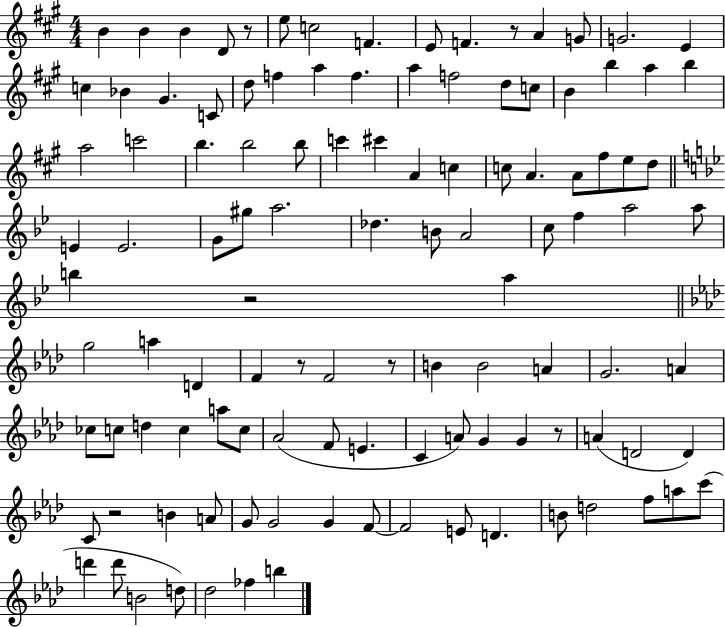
{
  \clef treble
  \numericTimeSignature
  \time 4/4
  \key a \major
  b'4 b'4 b'4 d'8 r8 | e''8 c''2 f'4. | e'8 f'4. r8 a'4 g'8 | g'2. e'4 | \break c''4 bes'4 gis'4. c'8 | d''8 f''4 a''4 f''4. | a''4 f''2 d''8 c''8 | b'4 b''4 a''4 b''4 | \break a''2 c'''2 | b''4. b''2 b''8 | c'''4 cis'''4 a'4 c''4 | c''8 a'4. a'8 fis''8 e''8 d''8 | \break \bar "||" \break \key g \minor e'4 e'2. | g'8 gis''8 a''2. | des''4. b'8 a'2 | c''8 f''4 a''2 a''8 | \break b''4 r2 a''4 | \bar "||" \break \key f \minor g''2 a''4 d'4 | f'4 r8 f'2 r8 | b'4 b'2 a'4 | g'2. a'4 | \break ces''8 c''8 d''4 c''4 a''8 c''8 | aes'2( f'8 e'4. | c'4 a'8) g'4 g'4 r8 | a'4( d'2 d'4) | \break c'8 r2 b'4 a'8 | g'8 g'2 g'4 f'8~ | f'2 e'8 d'4. | b'8 d''2 f''8 a''8 c'''8( | \break d'''4 d'''8 b'2 d''8) | des''2 fes''4 b''4 | \bar "|."
}